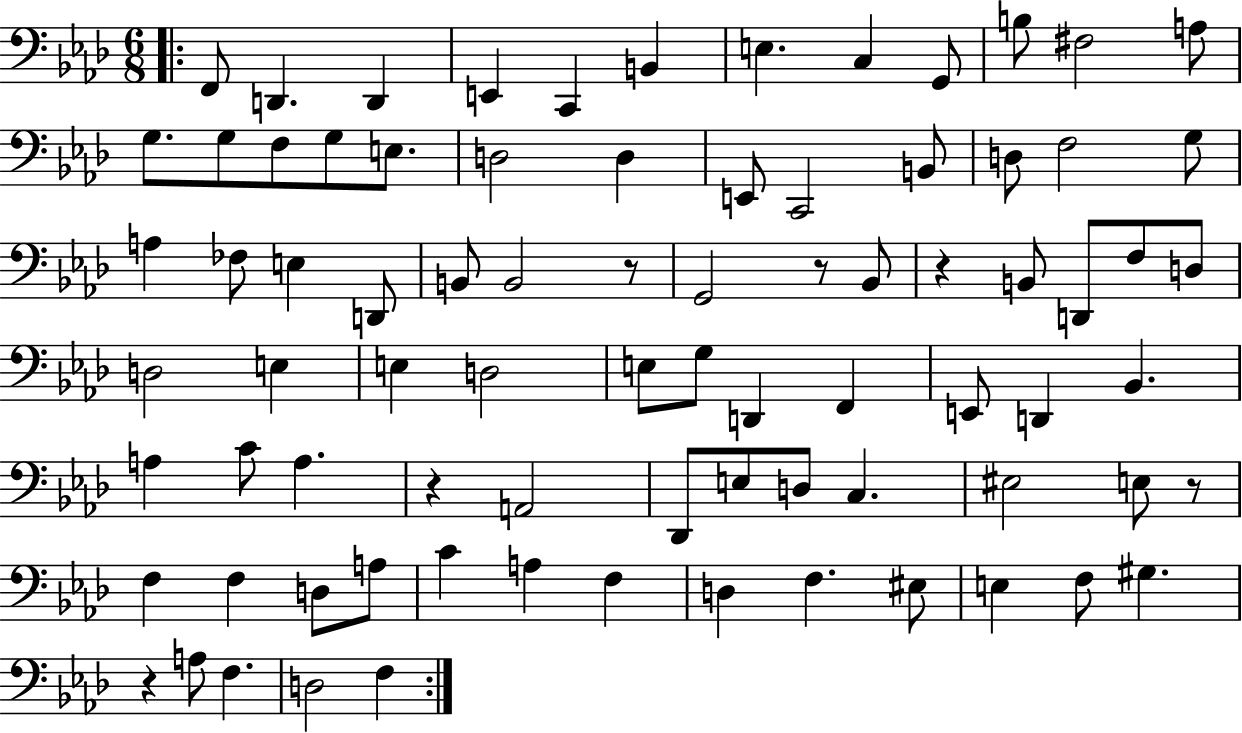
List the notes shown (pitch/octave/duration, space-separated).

F2/e D2/q. D2/q E2/q C2/q B2/q E3/q. C3/q G2/e B3/e F#3/h A3/e G3/e. G3/e F3/e G3/e E3/e. D3/h D3/q E2/e C2/h B2/e D3/e F3/h G3/e A3/q Fb3/e E3/q D2/e B2/e B2/h R/e G2/h R/e Bb2/e R/q B2/e D2/e F3/e D3/e D3/h E3/q E3/q D3/h E3/e G3/e D2/q F2/q E2/e D2/q Bb2/q. A3/q C4/e A3/q. R/q A2/h Db2/e E3/e D3/e C3/q. E#3/h E3/e R/e F3/q F3/q D3/e A3/e C4/q A3/q F3/q D3/q F3/q. E#3/e E3/q F3/e G#3/q. R/q A3/e F3/q. D3/h F3/q